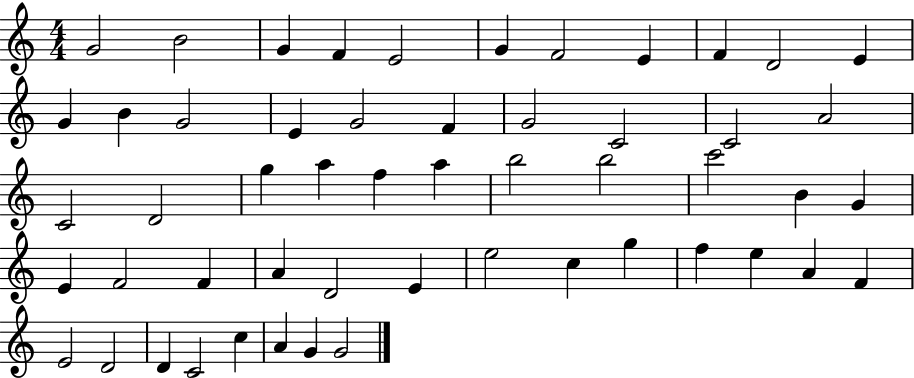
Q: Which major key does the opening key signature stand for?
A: C major